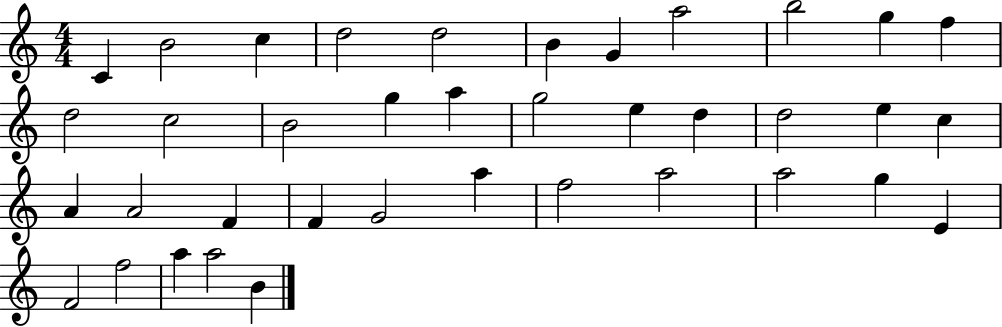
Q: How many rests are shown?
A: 0